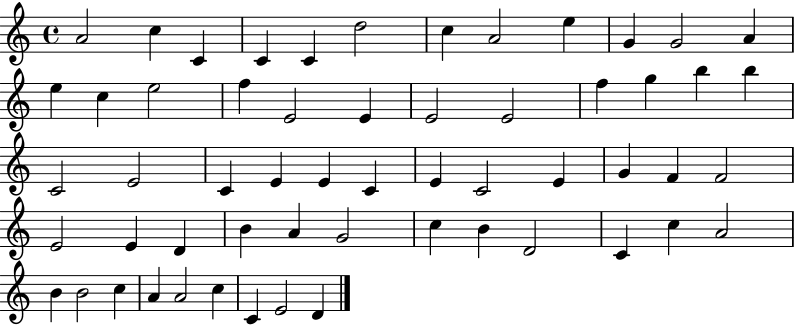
A4/h C5/q C4/q C4/q C4/q D5/h C5/q A4/h E5/q G4/q G4/h A4/q E5/q C5/q E5/h F5/q E4/h E4/q E4/h E4/h F5/q G5/q B5/q B5/q C4/h E4/h C4/q E4/q E4/q C4/q E4/q C4/h E4/q G4/q F4/q F4/h E4/h E4/q D4/q B4/q A4/q G4/h C5/q B4/q D4/h C4/q C5/q A4/h B4/q B4/h C5/q A4/q A4/h C5/q C4/q E4/h D4/q